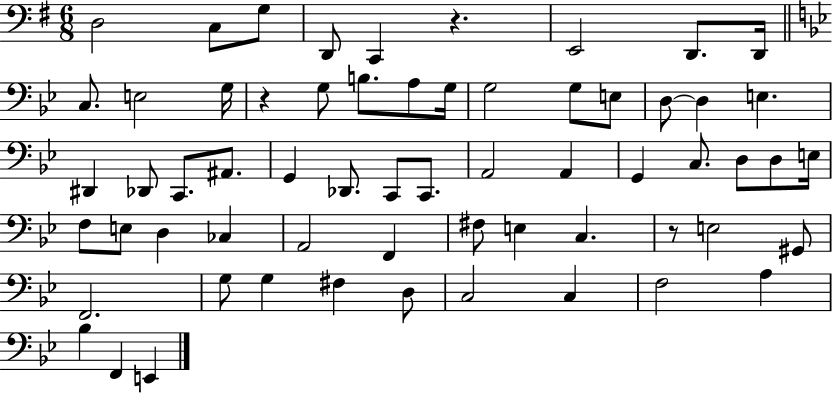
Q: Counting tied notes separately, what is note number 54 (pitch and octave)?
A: C3